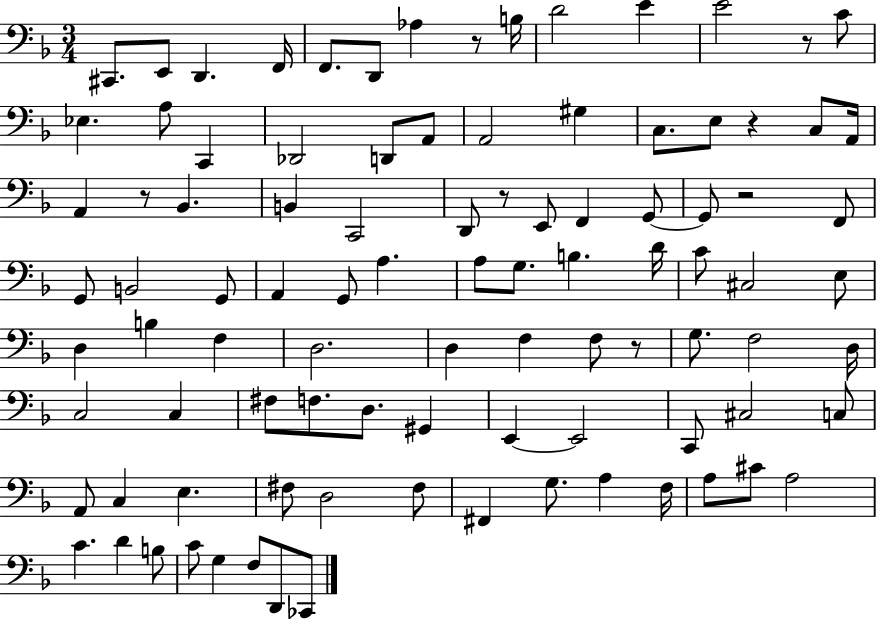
{
  \clef bass
  \numericTimeSignature
  \time 3/4
  \key f \major
  cis,8. e,8 d,4. f,16 | f,8. d,8 aes4 r8 b16 | d'2 e'4 | e'2 r8 c'8 | \break ees4. a8 c,4 | des,2 d,8 a,8 | a,2 gis4 | c8. e8 r4 c8 a,16 | \break a,4 r8 bes,4. | b,4 c,2 | d,8 r8 e,8 f,4 g,8~ | g,8 r2 f,8 | \break g,8 b,2 g,8 | a,4 g,8 a4. | a8 g8. b4. d'16 | c'8 cis2 e8 | \break d4 b4 f4 | d2. | d4 f4 f8 r8 | g8. f2 d16 | \break c2 c4 | fis8 f8. d8. gis,4 | e,4~ e,2 | c,8 cis2 c8 | \break a,8 c4 e4. | fis8 d2 fis8 | fis,4 g8. a4 f16 | a8 cis'8 a2 | \break c'4. d'4 b8 | c'8 g4 f8 d,8 ces,8 | \bar "|."
}